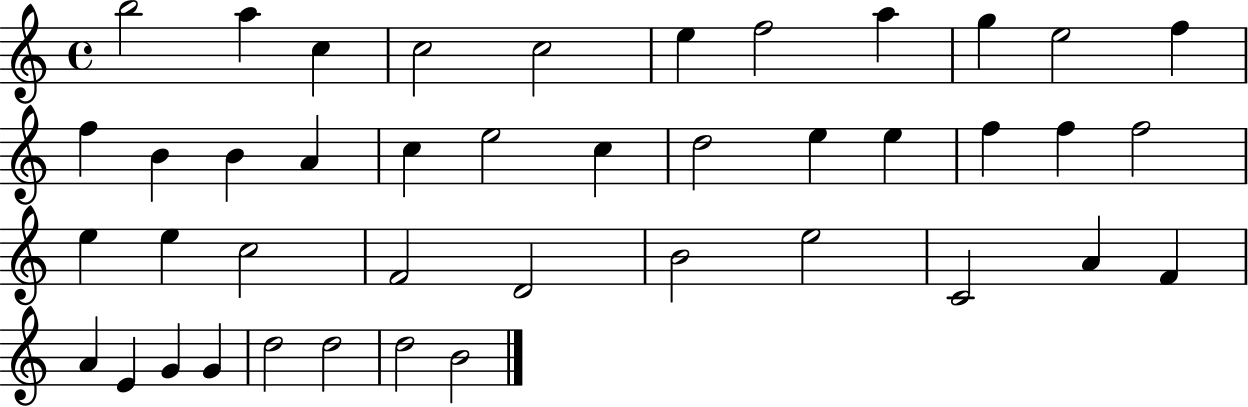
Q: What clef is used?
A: treble